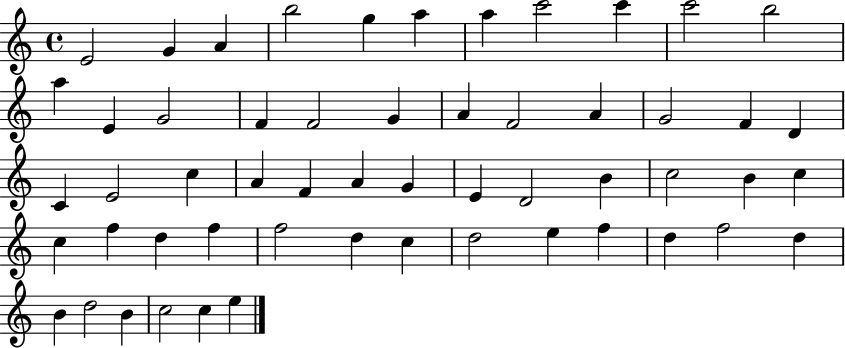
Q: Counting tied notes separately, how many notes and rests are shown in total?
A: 55